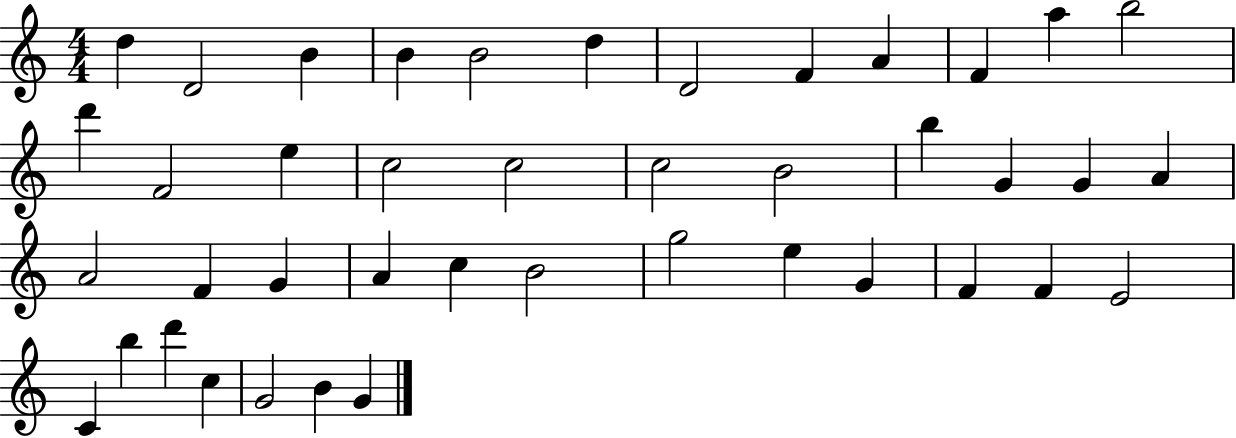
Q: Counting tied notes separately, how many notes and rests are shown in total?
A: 42